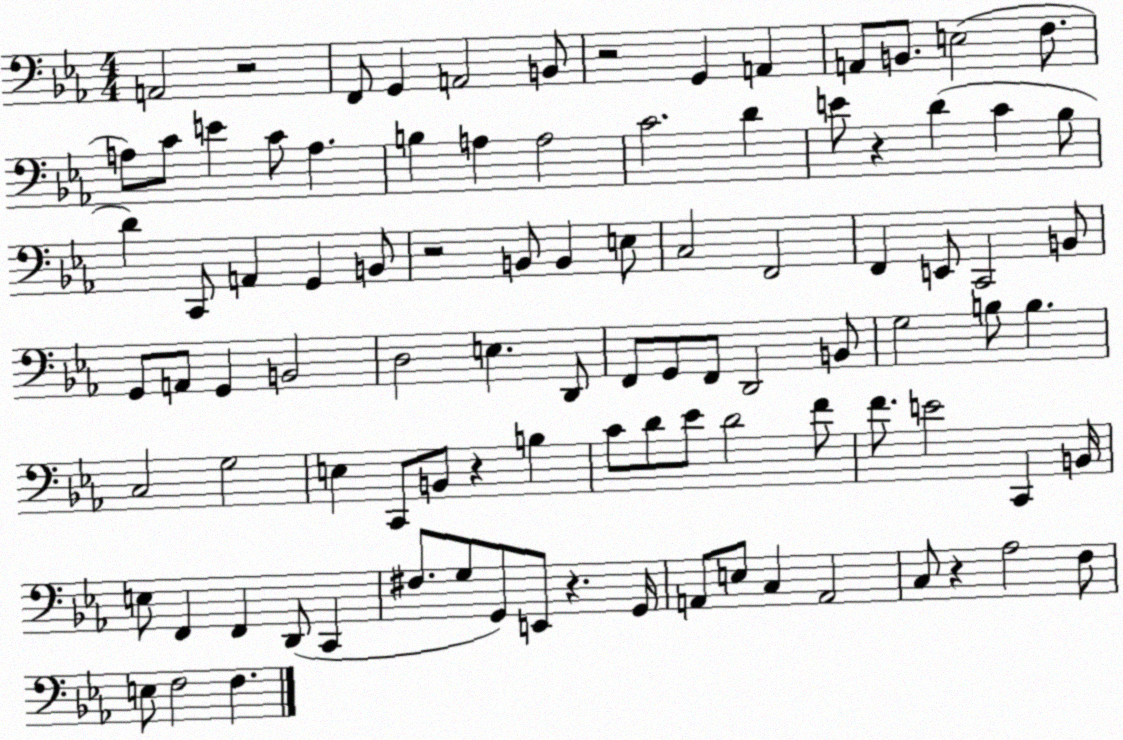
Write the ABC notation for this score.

X:1
T:
M:4/4
L:1/8
K:Eb clef=bass
=A,,4 z4 | F,, G,,2 =A,,4 =B,, | z4 G,,2 =A,,2 | =A,, =B,,3/2 (=E,4 F,3/2 |
=A,) C =E2 C =A,3 | =B,2 =A,2 =A,4 | C6 D2 | =E z2 (D2 C2 B, |
D2) C,, =A,,2 G,,2 =B,, | z4 =B,, =B,,2 =E, | C,4 F,,4 | F,,2 =E,, C,,4 =B,, |
G,, =A,, G,,2 =B,,4 | D,4 =E,3 D,, | F,, G,, F,, D,,4 =B,, | G,4 =B, =B,3 |
C,4 G,4 | =E,2 C,, =B,, z2 =B,2 | C D E D4 F | F3/2 =E4 C,,2 =B,,/2 |
=E, F,,2 F,,2 (D,, C,,2 | ^F,3/2 G, G,,) =E,, z3 G,,/2 | =A,, =E, C,2 =A,,4 | C, z2 A,4 F, |
=E, F,4 F,3 |]